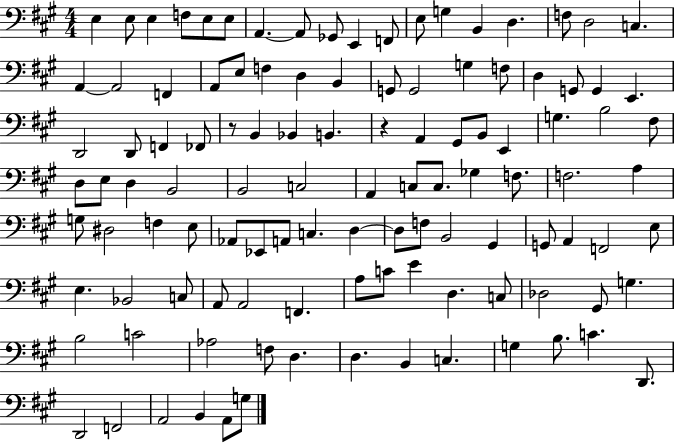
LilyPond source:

{
  \clef bass
  \numericTimeSignature
  \time 4/4
  \key a \major
  e4 e8 e4 f8 e8 e8 | a,4.~ a,8 ges,8 e,4 f,8 | e8 g4 b,4 d4. | f8 d2 c4. | \break a,4~ a,2 f,4 | a,8 e8 f4 d4 b,4 | g,8 g,2 g4 f8 | d4 g,8 g,4 e,4. | \break d,2 d,8 f,4 fes,8 | r8 b,4 bes,4 b,4. | r4 a,4 gis,8 b,8 e,4 | g4. b2 fis8 | \break d8 e8 d4 b,2 | b,2 c2 | a,4 c8 c8. ges4 f8. | f2. a4 | \break g8 dis2 f4 e8 | aes,8 ees,8 a,8 c4. d4~ | d8 f8 b,2 gis,4 | g,8 a,4 f,2 e8 | \break e4. bes,2 c8 | a,8 a,2 f,4. | a8 c'8 e'4 d4. c8 | des2 gis,8 g4. | \break b2 c'2 | aes2 f8 d4. | d4. b,4 c4. | g4 b8. c'4. d,8. | \break d,2 f,2 | a,2 b,4 a,8 g8 | \bar "|."
}